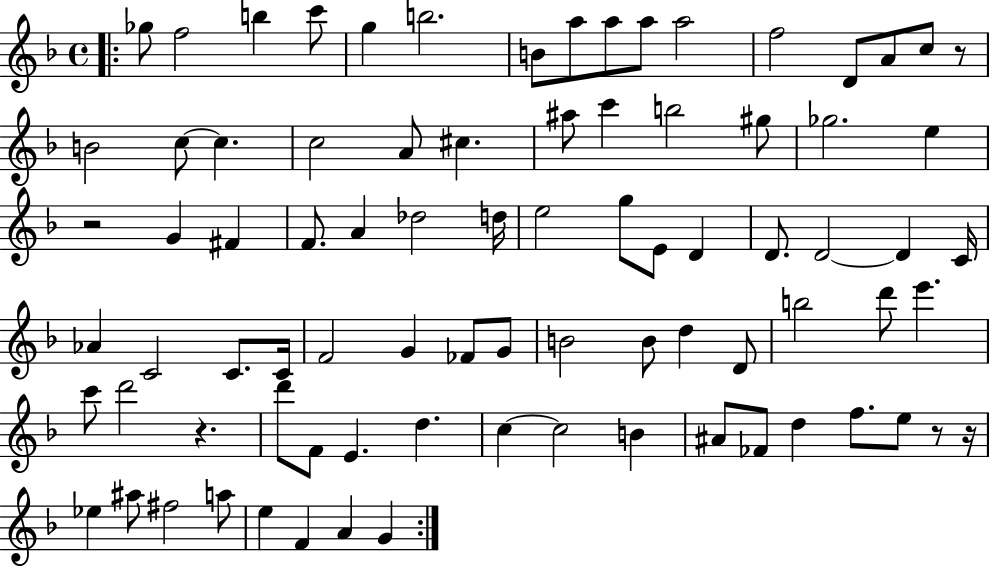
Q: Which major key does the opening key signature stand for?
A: F major